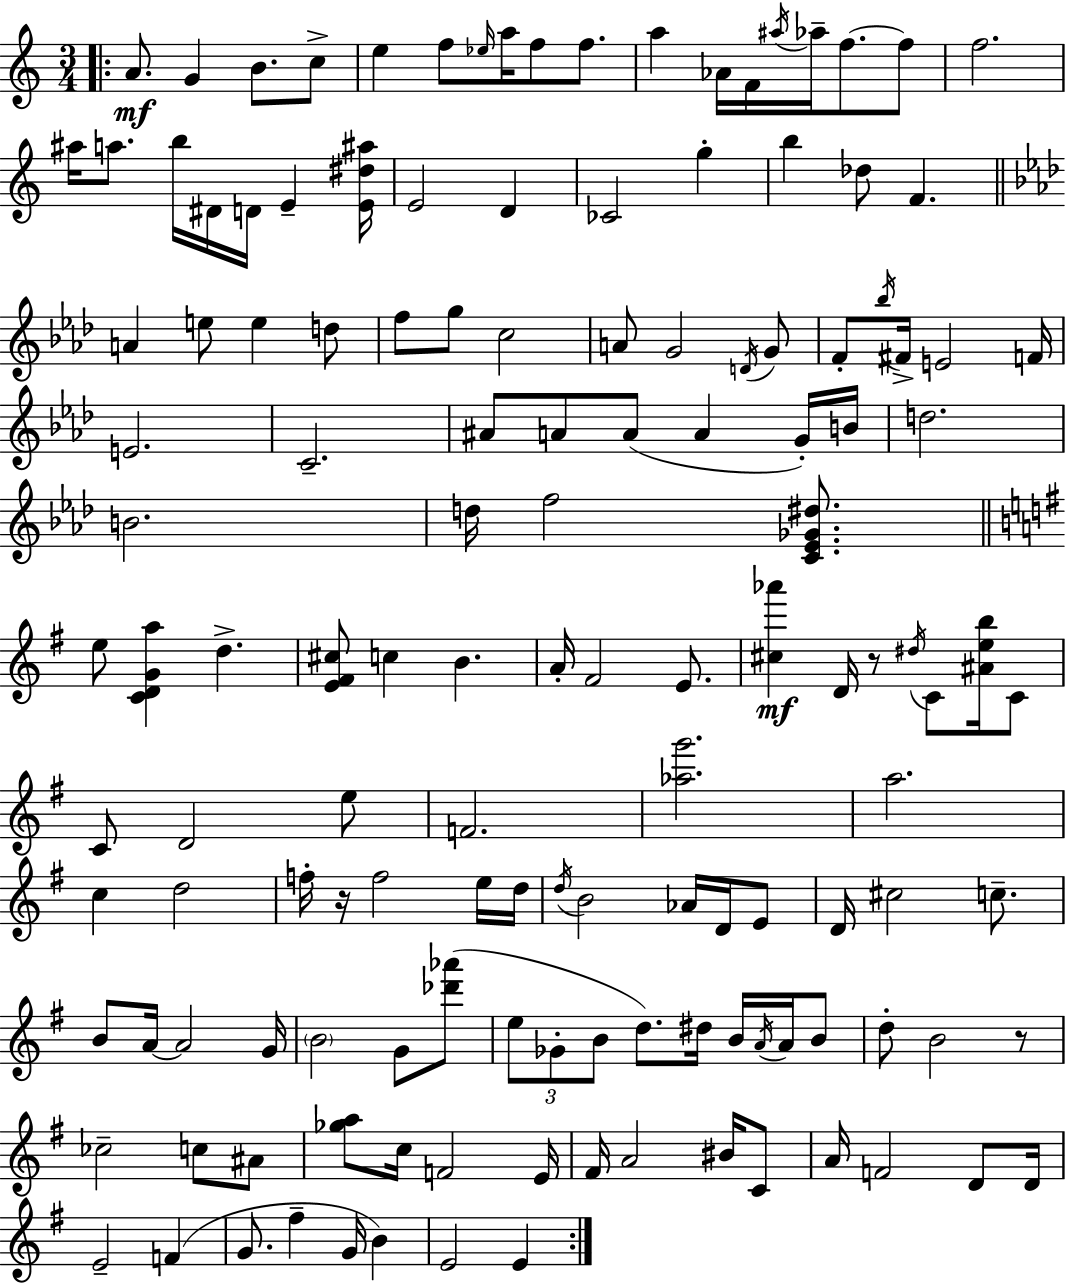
X:1
T:
M:3/4
L:1/8
K:C
|: !mf!A3/2 G2 B3/2 !accent!c | e2 f {_e/2} a/2 f f3/2 | a2 _A/2 F/2 {/^a/2} !tenuto!_a/2 f3/2- f | f6 |
^a/2 =a3/2 b/2 ^D/2 =D/2 !tenuto!E2 [E^d^a]/2 | E4 D2 | _C4 .g2 | b2 _d F3 ||
K:Ab
=A2 =e =e2 =d | f g c4 | =A G4 {/=D/2} G | .F {/b/2} !accent!^F/2 =E4 =F/2 |
=E6 | !tenuto!C6 | ^A =A (=A =A2 .G/2) =B/2 | =d6 |
=B6 | =d/2 f4 [CE_G^d]3/2 ||
K:G
e [CDGa]2 !accent!d3 | [EF^c] =c2 B3 | .A/2 F4 E3/2 | !mf![^c_a']2 D/2 z {/^d/2} =C [^Aeb]/2 =C |
C D4 e | =F6 | [_ag']6 | a6 |
c2 d4 | .=f/2 z/2 =f4 e/2 d/2 | {/d/2} B4 _A/2 D/2 E | D/2 ^c4 !tenuto!=c3/2 |
B A/2- A4 G/2 | B4 G ([_d'_a'] | (3e ._G B d3/2) ^d/2 B/2 {/A/2} A/2 B | .d B4 z |
!tenuto!_c4 =c ^A | [_ga] c/2 =F4 E/2 | F/2 A4 ^B/2 C | A/2 =F4 D D/2 |
!tenuto!E4 (=F2 | G3/2 !tenuto!f2 G/2 B2) | E4 E2 :|